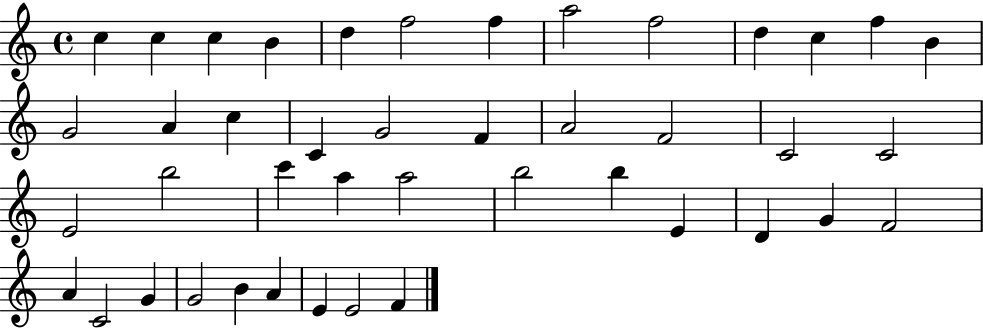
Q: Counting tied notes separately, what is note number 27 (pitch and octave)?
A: A5